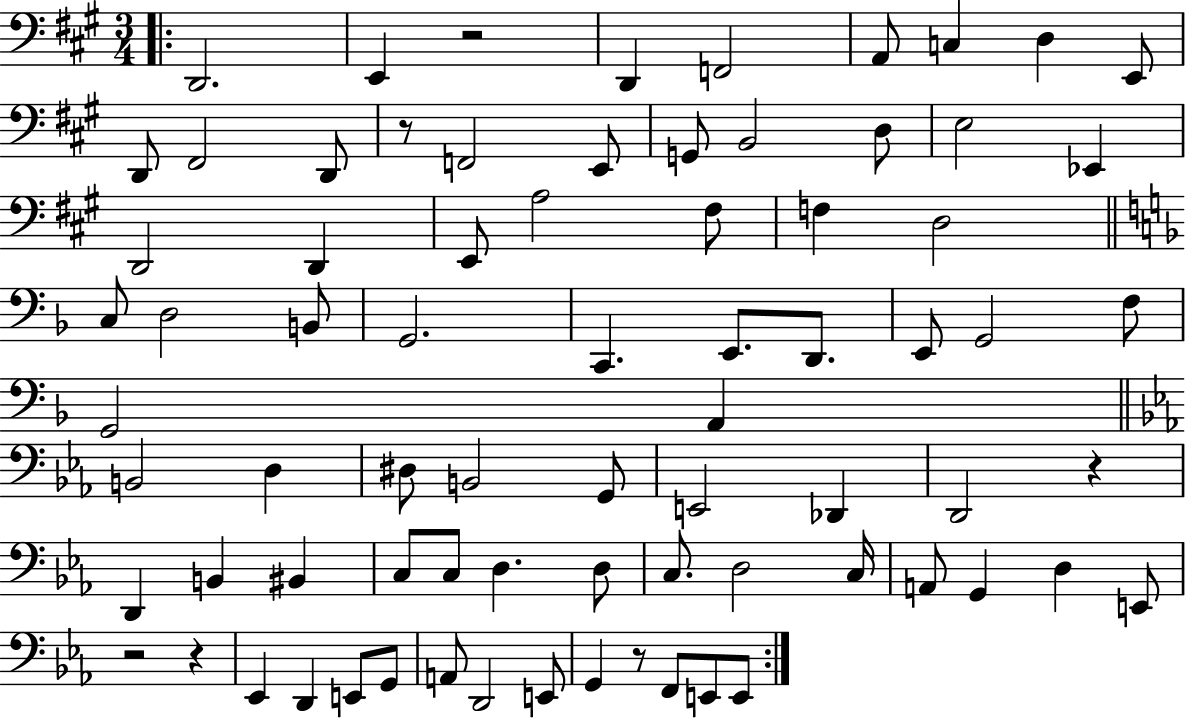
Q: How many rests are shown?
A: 6